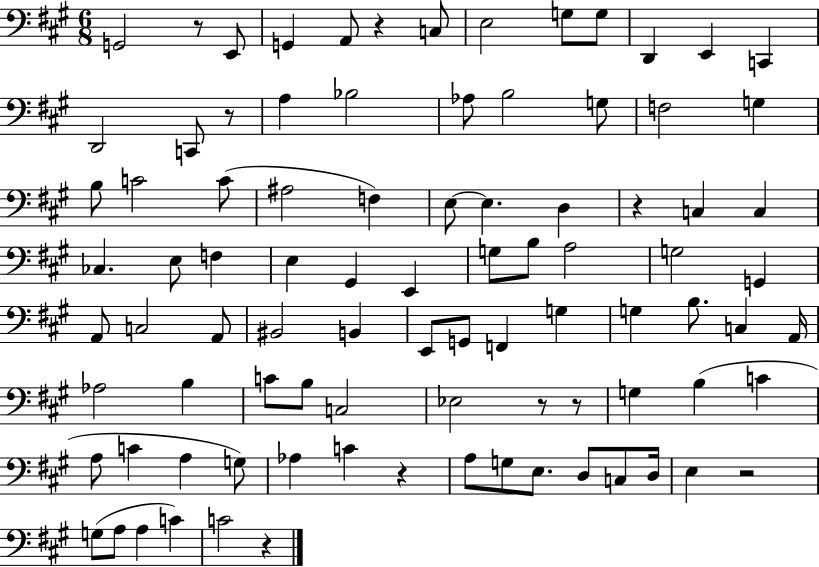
{
  \clef bass
  \numericTimeSignature
  \time 6/8
  \key a \major
  g,2 r8 e,8 | g,4 a,8 r4 c8 | e2 g8 g8 | d,4 e,4 c,4 | \break d,2 c,8 r8 | a4 bes2 | aes8 b2 g8 | f2 g4 | \break b8 c'2 c'8( | ais2 f4) | e8~ e4. d4 | r4 c4 c4 | \break ces4. e8 f4 | e4 gis,4 e,4 | g8 b8 a2 | g2 g,4 | \break a,8 c2 a,8 | bis,2 b,4 | e,8 g,8 f,4 g4 | g4 b8. c4 a,16 | \break aes2 b4 | c'8 b8 c2 | ees2 r8 r8 | g4 b4( c'4 | \break a8 c'4 a4 g8) | aes4 c'4 r4 | a8 g8 e8. d8 c8 d16 | e4 r2 | \break g8( a8 a4 c'4) | c'2 r4 | \bar "|."
}